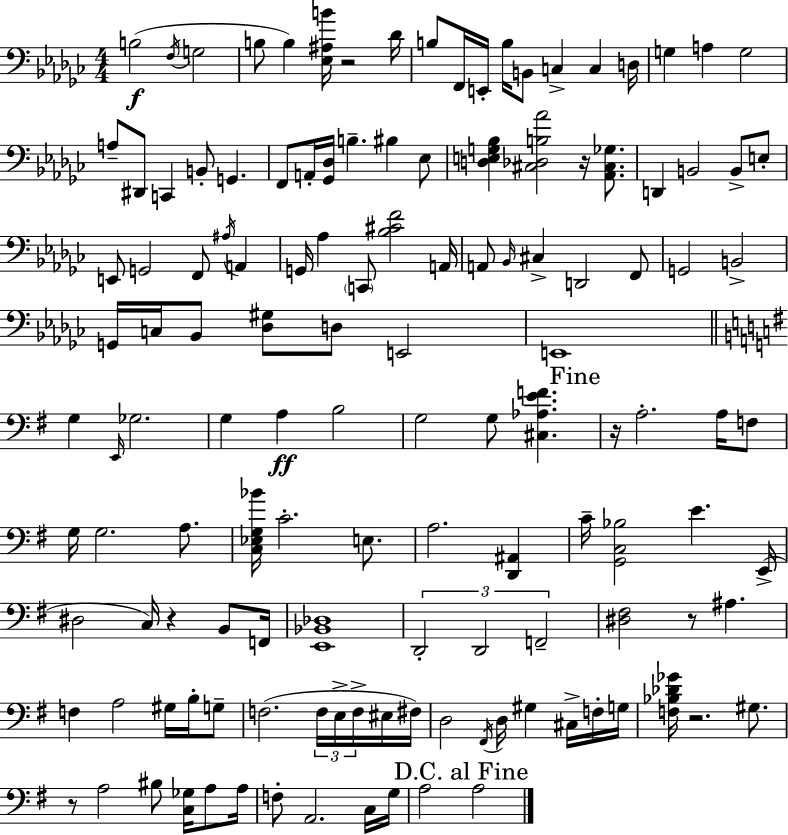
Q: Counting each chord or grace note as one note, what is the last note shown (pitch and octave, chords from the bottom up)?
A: A3